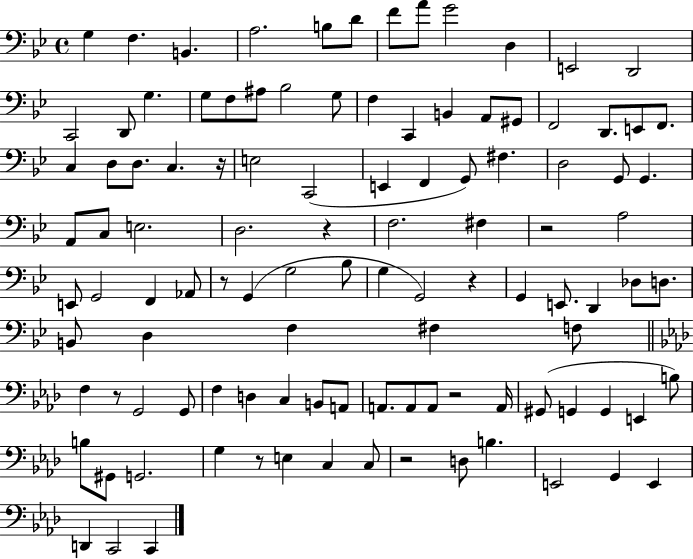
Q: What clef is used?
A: bass